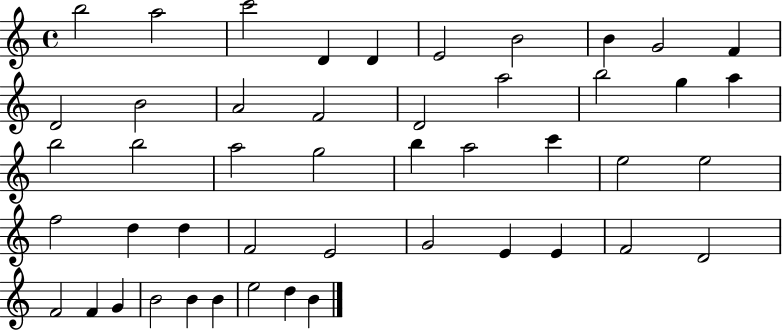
{
  \clef treble
  \time 4/4
  \defaultTimeSignature
  \key c \major
  b''2 a''2 | c'''2 d'4 d'4 | e'2 b'2 | b'4 g'2 f'4 | \break d'2 b'2 | a'2 f'2 | d'2 a''2 | b''2 g''4 a''4 | \break b''2 b''2 | a''2 g''2 | b''4 a''2 c'''4 | e''2 e''2 | \break f''2 d''4 d''4 | f'2 e'2 | g'2 e'4 e'4 | f'2 d'2 | \break f'2 f'4 g'4 | b'2 b'4 b'4 | e''2 d''4 b'4 | \bar "|."
}